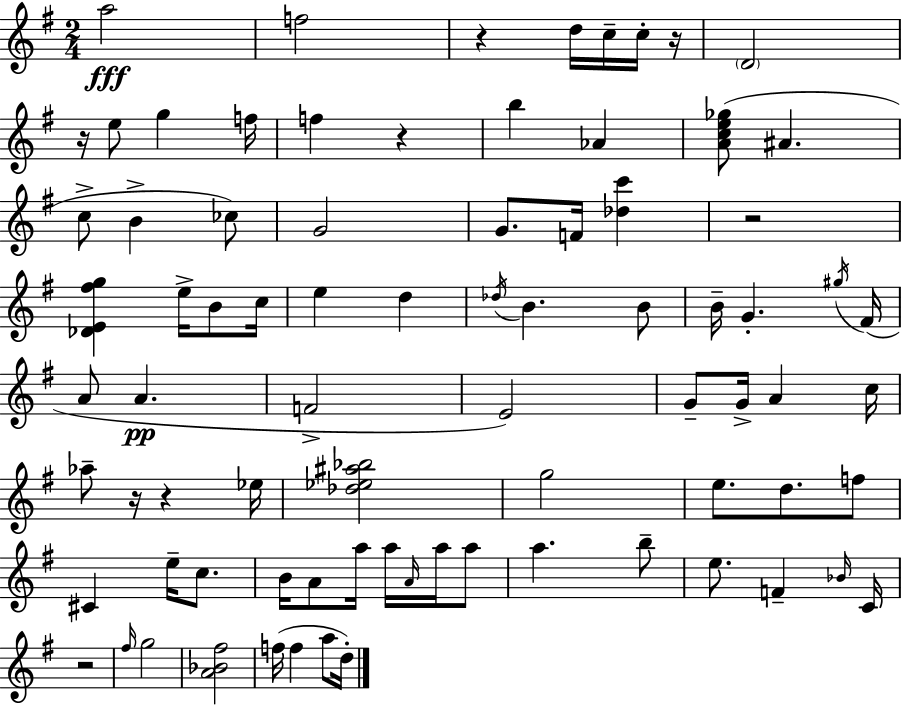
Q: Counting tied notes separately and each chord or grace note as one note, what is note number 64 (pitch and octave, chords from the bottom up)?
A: Bb4